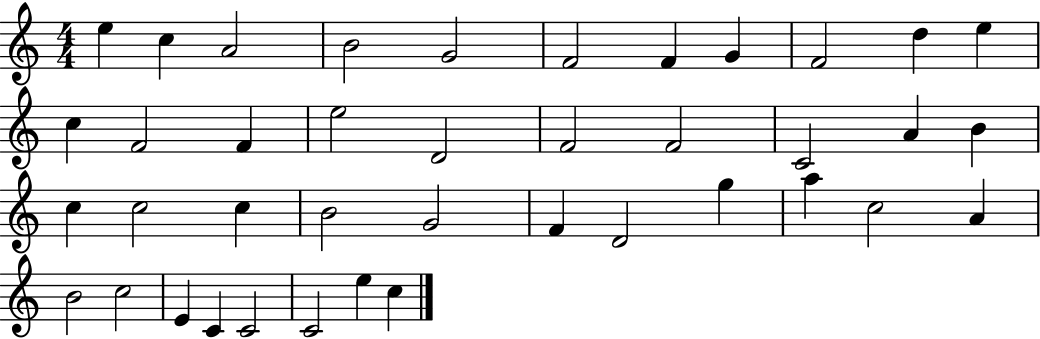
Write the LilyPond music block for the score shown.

{
  \clef treble
  \numericTimeSignature
  \time 4/4
  \key c \major
  e''4 c''4 a'2 | b'2 g'2 | f'2 f'4 g'4 | f'2 d''4 e''4 | \break c''4 f'2 f'4 | e''2 d'2 | f'2 f'2 | c'2 a'4 b'4 | \break c''4 c''2 c''4 | b'2 g'2 | f'4 d'2 g''4 | a''4 c''2 a'4 | \break b'2 c''2 | e'4 c'4 c'2 | c'2 e''4 c''4 | \bar "|."
}